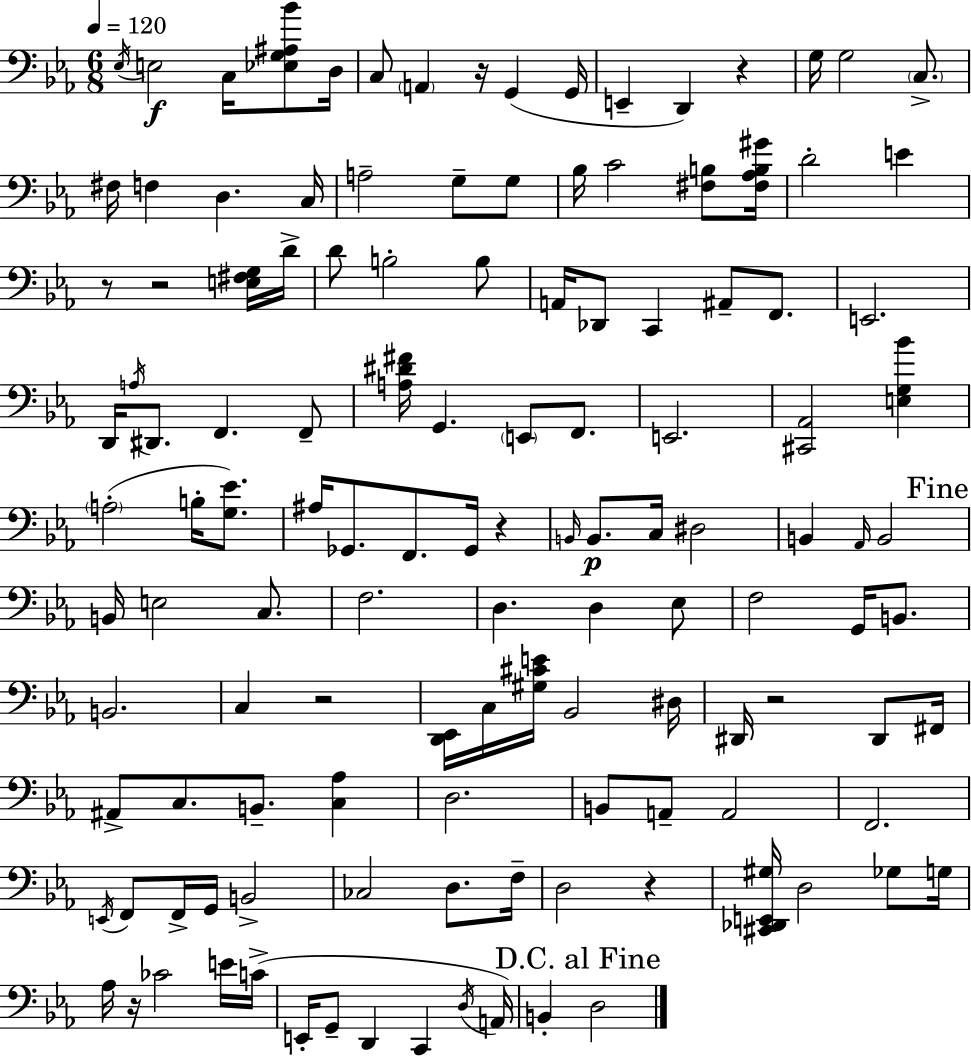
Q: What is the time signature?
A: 6/8